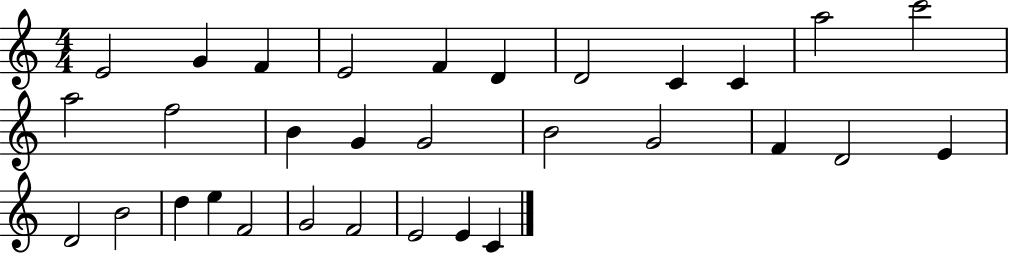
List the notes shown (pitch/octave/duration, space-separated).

E4/h G4/q F4/q E4/h F4/q D4/q D4/h C4/q C4/q A5/h C6/h A5/h F5/h B4/q G4/q G4/h B4/h G4/h F4/q D4/h E4/q D4/h B4/h D5/q E5/q F4/h G4/h F4/h E4/h E4/q C4/q